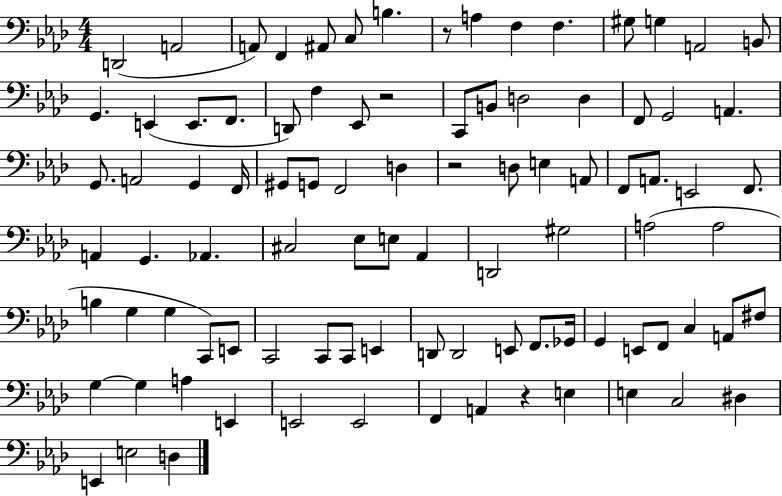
D2/h A2/h A2/e F2/q A#2/e C3/e B3/q. R/e A3/q F3/q F3/q. G#3/e G3/q A2/h B2/e G2/q. E2/q E2/e. F2/e. D2/e F3/q Eb2/e R/h C2/e B2/e D3/h D3/q F2/e G2/h A2/q. G2/e. A2/h G2/q F2/s G#2/e G2/e F2/h D3/q R/h D3/e E3/q A2/e F2/e A2/e. E2/h F2/e. A2/q G2/q. Ab2/q. C#3/h Eb3/e E3/e Ab2/q D2/h G#3/h A3/h A3/h B3/q G3/q G3/q C2/e E2/e C2/h C2/e C2/e E2/q D2/e D2/h E2/e F2/e. Gb2/s G2/q E2/e F2/e C3/q A2/e F#3/e G3/q G3/q A3/q E2/q E2/h E2/h F2/q A2/q R/q E3/q E3/q C3/h D#3/q E2/q E3/h D3/q